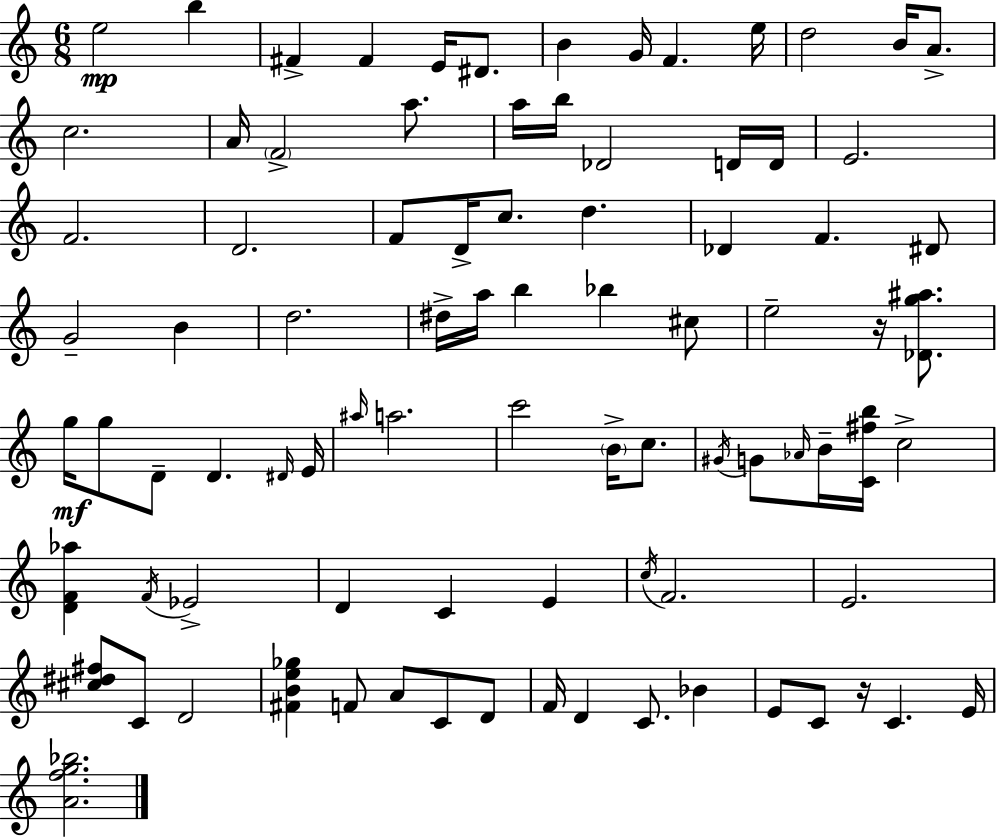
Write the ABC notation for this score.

X:1
T:
M:6/8
L:1/8
K:C
!mp!e4 b2 | !accent!^F2 ^F2 E/2 ^D3/2 | B2 G/2 F3 e/2 | d4 B/2 !accent!A3/2 |
c6 | A/2 !accent!F4 a3/2 | a/2 b/2 _D4 =D/2 =D/2 | E6 |
F6 | D6 | F !accent!D/2 c3/2 d3 | _D2 F3 ^D |
!tenuto!G4 B2 | d6 | !accent!^d/2 a/2 b2 _b2 ^c | !tenuto!e4 z/2 [_Dg^a]3/2 |
!mf!g/2 g !tenuto!D D3 {^D/2} E/2 | {^a/2} =a6 | c'4 !accent!B/2 c3/2 | {/^G/2} =G {_A/2} !tenuto!B/2 [C^fb]/2 !accent!c4 |
[DF_a]2 {/F/2} !accent!_E4 | D2 C2 E2 | {/c/2} F6 | E6 |
[^c^d^f] =C =D4 | [^FBe_g]2 =F A C D | F/2 D2 C3/2 _B2 | E C z/2 C3 E/2 |
[Afg_b]6 |]